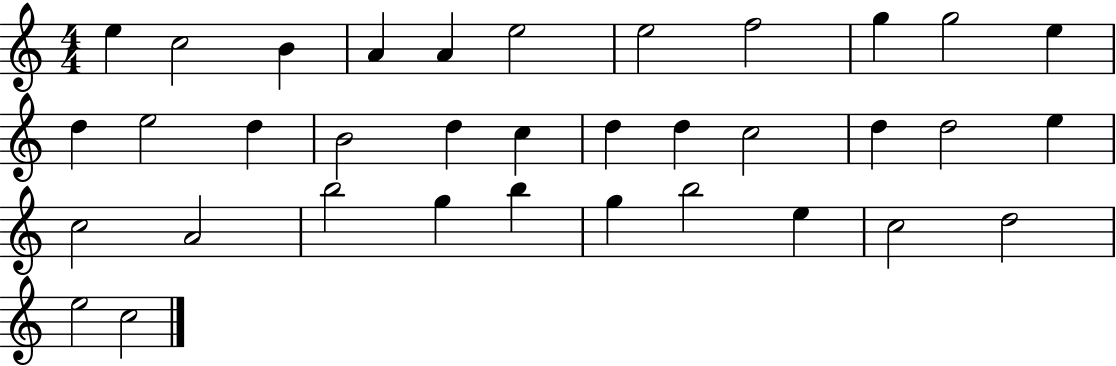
{
  \clef treble
  \numericTimeSignature
  \time 4/4
  \key c \major
  e''4 c''2 b'4 | a'4 a'4 e''2 | e''2 f''2 | g''4 g''2 e''4 | \break d''4 e''2 d''4 | b'2 d''4 c''4 | d''4 d''4 c''2 | d''4 d''2 e''4 | \break c''2 a'2 | b''2 g''4 b''4 | g''4 b''2 e''4 | c''2 d''2 | \break e''2 c''2 | \bar "|."
}